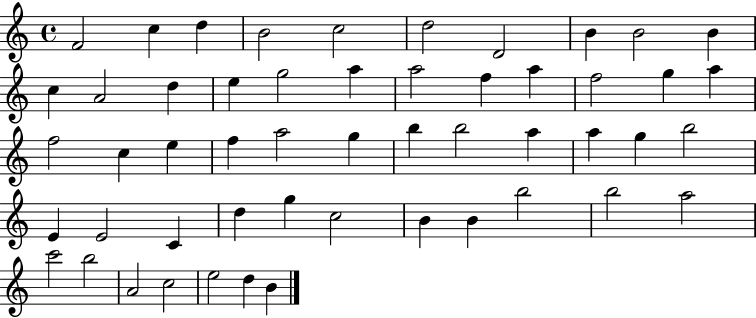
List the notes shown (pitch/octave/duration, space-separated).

F4/h C5/q D5/q B4/h C5/h D5/h D4/h B4/q B4/h B4/q C5/q A4/h D5/q E5/q G5/h A5/q A5/h F5/q A5/q F5/h G5/q A5/q F5/h C5/q E5/q F5/q A5/h G5/q B5/q B5/h A5/q A5/q G5/q B5/h E4/q E4/h C4/q D5/q G5/q C5/h B4/q B4/q B5/h B5/h A5/h C6/h B5/h A4/h C5/h E5/h D5/q B4/q